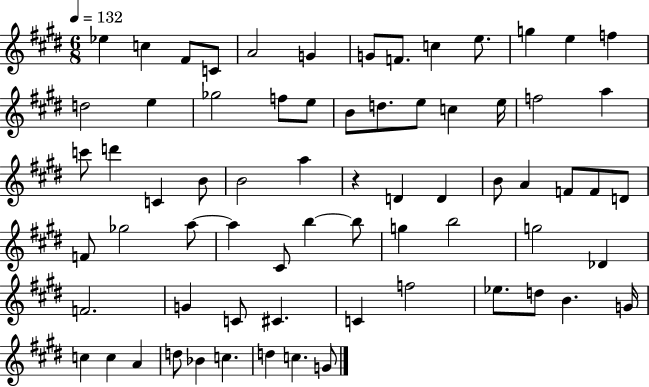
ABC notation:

X:1
T:
M:6/8
L:1/8
Q:1/4=132
K:E
_e2 =c2 F =C | A4 =G2 | =G =F3/2 =c2 e3/2 | =g2 e2 =f2 |
=d4 e2 | _g4 =f e | B =d3/2 e =c2 e/2 | =f4 a2 |
=c' =d'2 =C2 B | B4 a2 | z2 =D2 =D2 | B A2 =F =F =D |
=F _g4 a- | a2 C b2- b | =g2 b4 | =g4 _D2 |
=F6 | =G2 =C ^C3 | =C2 =f4 | _e3/2 =d B3 =G/2 |
=c2 =c2 A2 | =d _B2 =c3 | =d2 =c3 =G |]